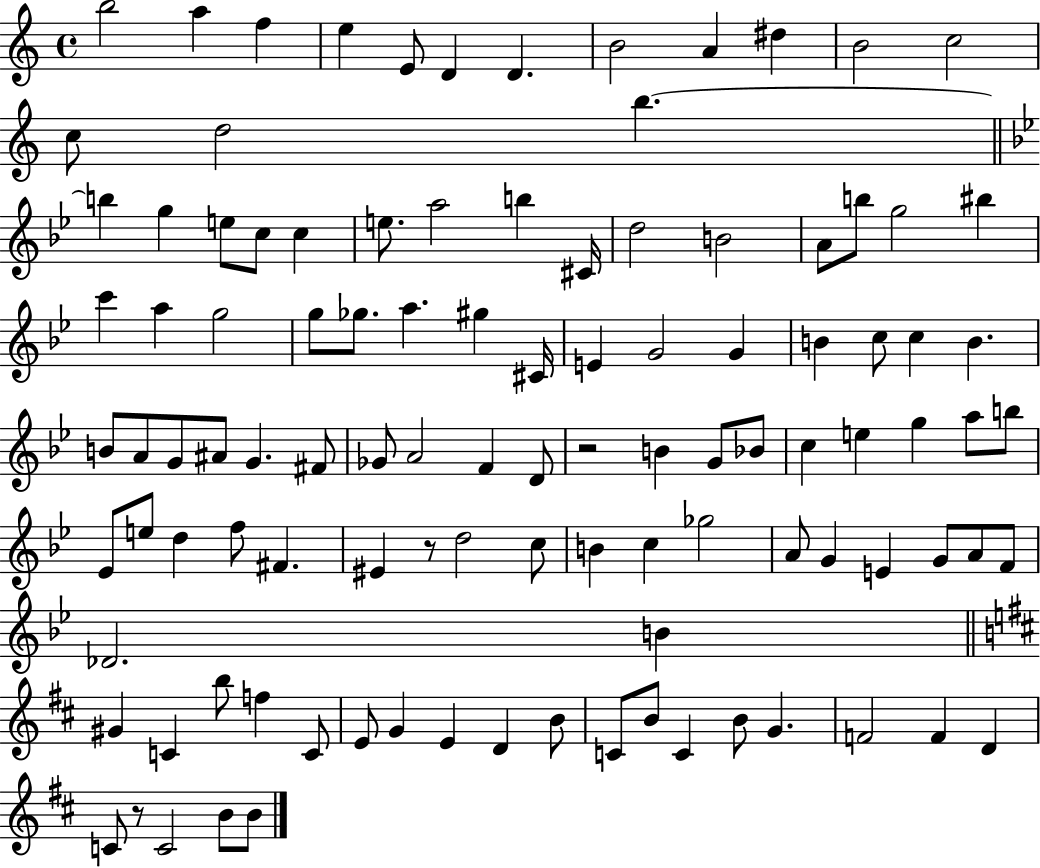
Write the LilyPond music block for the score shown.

{
  \clef treble
  \time 4/4
  \defaultTimeSignature
  \key c \major
  b''2 a''4 f''4 | e''4 e'8 d'4 d'4. | b'2 a'4 dis''4 | b'2 c''2 | \break c''8 d''2 b''4.~ | \bar "||" \break \key bes \major b''4 g''4 e''8 c''8 c''4 | e''8. a''2 b''4 cis'16 | d''2 b'2 | a'8 b''8 g''2 bis''4 | \break c'''4 a''4 g''2 | g''8 ges''8. a''4. gis''4 cis'16 | e'4 g'2 g'4 | b'4 c''8 c''4 b'4. | \break b'8 a'8 g'8 ais'8 g'4. fis'8 | ges'8 a'2 f'4 d'8 | r2 b'4 g'8 bes'8 | c''4 e''4 g''4 a''8 b''8 | \break ees'8 e''8 d''4 f''8 fis'4. | eis'4 r8 d''2 c''8 | b'4 c''4 ges''2 | a'8 g'4 e'4 g'8 a'8 f'8 | \break des'2. b'4 | \bar "||" \break \key d \major gis'4 c'4 b''8 f''4 c'8 | e'8 g'4 e'4 d'4 b'8 | c'8 b'8 c'4 b'8 g'4. | f'2 f'4 d'4 | \break c'8 r8 c'2 b'8 b'8 | \bar "|."
}